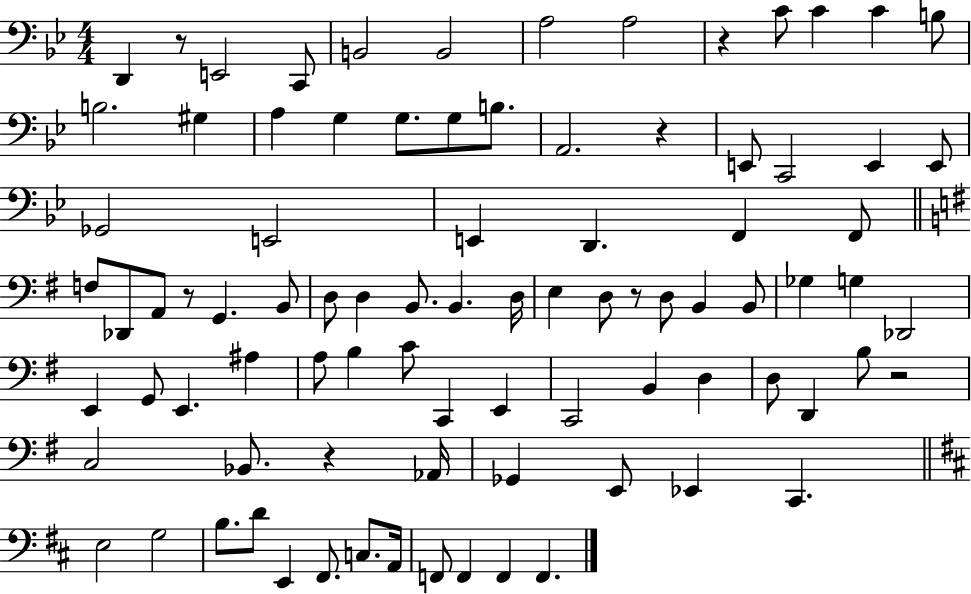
D2/q R/e E2/h C2/e B2/h B2/h A3/h A3/h R/q C4/e C4/q C4/q B3/e B3/h. G#3/q A3/q G3/q G3/e. G3/e B3/e. A2/h. R/q E2/e C2/h E2/q E2/e Gb2/h E2/h E2/q D2/q. F2/q F2/e F3/e Db2/e A2/e R/e G2/q. B2/e D3/e D3/q B2/e. B2/q. D3/s E3/q D3/e R/e D3/e B2/q B2/e Gb3/q G3/q Db2/h E2/q G2/e E2/q. A#3/q A3/e B3/q C4/e C2/q E2/q C2/h B2/q D3/q D3/e D2/q B3/e R/h C3/h Bb2/e. R/q Ab2/s Gb2/q E2/e Eb2/q C2/q. E3/h G3/h B3/e. D4/e E2/q F#2/e. C3/e. A2/s F2/e F2/q F2/q F2/q.